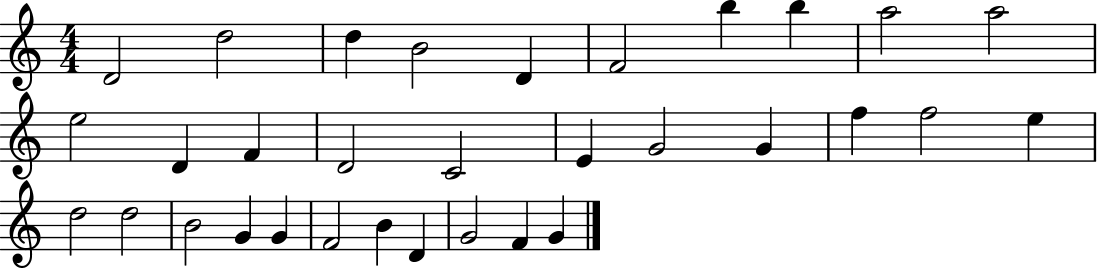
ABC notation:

X:1
T:
M:4/4
L:1/8
K:C
D4 d4 | d2 B4 D2 | F4 b2 b2 | a4 a4 |
e4 D2 F2 | D4 C4 | E2 G4 G2 | f2 f4 e2 |
d4 d4 | B4 G2 G2 | F4 B2 D2 | G4 F2 G2 |]